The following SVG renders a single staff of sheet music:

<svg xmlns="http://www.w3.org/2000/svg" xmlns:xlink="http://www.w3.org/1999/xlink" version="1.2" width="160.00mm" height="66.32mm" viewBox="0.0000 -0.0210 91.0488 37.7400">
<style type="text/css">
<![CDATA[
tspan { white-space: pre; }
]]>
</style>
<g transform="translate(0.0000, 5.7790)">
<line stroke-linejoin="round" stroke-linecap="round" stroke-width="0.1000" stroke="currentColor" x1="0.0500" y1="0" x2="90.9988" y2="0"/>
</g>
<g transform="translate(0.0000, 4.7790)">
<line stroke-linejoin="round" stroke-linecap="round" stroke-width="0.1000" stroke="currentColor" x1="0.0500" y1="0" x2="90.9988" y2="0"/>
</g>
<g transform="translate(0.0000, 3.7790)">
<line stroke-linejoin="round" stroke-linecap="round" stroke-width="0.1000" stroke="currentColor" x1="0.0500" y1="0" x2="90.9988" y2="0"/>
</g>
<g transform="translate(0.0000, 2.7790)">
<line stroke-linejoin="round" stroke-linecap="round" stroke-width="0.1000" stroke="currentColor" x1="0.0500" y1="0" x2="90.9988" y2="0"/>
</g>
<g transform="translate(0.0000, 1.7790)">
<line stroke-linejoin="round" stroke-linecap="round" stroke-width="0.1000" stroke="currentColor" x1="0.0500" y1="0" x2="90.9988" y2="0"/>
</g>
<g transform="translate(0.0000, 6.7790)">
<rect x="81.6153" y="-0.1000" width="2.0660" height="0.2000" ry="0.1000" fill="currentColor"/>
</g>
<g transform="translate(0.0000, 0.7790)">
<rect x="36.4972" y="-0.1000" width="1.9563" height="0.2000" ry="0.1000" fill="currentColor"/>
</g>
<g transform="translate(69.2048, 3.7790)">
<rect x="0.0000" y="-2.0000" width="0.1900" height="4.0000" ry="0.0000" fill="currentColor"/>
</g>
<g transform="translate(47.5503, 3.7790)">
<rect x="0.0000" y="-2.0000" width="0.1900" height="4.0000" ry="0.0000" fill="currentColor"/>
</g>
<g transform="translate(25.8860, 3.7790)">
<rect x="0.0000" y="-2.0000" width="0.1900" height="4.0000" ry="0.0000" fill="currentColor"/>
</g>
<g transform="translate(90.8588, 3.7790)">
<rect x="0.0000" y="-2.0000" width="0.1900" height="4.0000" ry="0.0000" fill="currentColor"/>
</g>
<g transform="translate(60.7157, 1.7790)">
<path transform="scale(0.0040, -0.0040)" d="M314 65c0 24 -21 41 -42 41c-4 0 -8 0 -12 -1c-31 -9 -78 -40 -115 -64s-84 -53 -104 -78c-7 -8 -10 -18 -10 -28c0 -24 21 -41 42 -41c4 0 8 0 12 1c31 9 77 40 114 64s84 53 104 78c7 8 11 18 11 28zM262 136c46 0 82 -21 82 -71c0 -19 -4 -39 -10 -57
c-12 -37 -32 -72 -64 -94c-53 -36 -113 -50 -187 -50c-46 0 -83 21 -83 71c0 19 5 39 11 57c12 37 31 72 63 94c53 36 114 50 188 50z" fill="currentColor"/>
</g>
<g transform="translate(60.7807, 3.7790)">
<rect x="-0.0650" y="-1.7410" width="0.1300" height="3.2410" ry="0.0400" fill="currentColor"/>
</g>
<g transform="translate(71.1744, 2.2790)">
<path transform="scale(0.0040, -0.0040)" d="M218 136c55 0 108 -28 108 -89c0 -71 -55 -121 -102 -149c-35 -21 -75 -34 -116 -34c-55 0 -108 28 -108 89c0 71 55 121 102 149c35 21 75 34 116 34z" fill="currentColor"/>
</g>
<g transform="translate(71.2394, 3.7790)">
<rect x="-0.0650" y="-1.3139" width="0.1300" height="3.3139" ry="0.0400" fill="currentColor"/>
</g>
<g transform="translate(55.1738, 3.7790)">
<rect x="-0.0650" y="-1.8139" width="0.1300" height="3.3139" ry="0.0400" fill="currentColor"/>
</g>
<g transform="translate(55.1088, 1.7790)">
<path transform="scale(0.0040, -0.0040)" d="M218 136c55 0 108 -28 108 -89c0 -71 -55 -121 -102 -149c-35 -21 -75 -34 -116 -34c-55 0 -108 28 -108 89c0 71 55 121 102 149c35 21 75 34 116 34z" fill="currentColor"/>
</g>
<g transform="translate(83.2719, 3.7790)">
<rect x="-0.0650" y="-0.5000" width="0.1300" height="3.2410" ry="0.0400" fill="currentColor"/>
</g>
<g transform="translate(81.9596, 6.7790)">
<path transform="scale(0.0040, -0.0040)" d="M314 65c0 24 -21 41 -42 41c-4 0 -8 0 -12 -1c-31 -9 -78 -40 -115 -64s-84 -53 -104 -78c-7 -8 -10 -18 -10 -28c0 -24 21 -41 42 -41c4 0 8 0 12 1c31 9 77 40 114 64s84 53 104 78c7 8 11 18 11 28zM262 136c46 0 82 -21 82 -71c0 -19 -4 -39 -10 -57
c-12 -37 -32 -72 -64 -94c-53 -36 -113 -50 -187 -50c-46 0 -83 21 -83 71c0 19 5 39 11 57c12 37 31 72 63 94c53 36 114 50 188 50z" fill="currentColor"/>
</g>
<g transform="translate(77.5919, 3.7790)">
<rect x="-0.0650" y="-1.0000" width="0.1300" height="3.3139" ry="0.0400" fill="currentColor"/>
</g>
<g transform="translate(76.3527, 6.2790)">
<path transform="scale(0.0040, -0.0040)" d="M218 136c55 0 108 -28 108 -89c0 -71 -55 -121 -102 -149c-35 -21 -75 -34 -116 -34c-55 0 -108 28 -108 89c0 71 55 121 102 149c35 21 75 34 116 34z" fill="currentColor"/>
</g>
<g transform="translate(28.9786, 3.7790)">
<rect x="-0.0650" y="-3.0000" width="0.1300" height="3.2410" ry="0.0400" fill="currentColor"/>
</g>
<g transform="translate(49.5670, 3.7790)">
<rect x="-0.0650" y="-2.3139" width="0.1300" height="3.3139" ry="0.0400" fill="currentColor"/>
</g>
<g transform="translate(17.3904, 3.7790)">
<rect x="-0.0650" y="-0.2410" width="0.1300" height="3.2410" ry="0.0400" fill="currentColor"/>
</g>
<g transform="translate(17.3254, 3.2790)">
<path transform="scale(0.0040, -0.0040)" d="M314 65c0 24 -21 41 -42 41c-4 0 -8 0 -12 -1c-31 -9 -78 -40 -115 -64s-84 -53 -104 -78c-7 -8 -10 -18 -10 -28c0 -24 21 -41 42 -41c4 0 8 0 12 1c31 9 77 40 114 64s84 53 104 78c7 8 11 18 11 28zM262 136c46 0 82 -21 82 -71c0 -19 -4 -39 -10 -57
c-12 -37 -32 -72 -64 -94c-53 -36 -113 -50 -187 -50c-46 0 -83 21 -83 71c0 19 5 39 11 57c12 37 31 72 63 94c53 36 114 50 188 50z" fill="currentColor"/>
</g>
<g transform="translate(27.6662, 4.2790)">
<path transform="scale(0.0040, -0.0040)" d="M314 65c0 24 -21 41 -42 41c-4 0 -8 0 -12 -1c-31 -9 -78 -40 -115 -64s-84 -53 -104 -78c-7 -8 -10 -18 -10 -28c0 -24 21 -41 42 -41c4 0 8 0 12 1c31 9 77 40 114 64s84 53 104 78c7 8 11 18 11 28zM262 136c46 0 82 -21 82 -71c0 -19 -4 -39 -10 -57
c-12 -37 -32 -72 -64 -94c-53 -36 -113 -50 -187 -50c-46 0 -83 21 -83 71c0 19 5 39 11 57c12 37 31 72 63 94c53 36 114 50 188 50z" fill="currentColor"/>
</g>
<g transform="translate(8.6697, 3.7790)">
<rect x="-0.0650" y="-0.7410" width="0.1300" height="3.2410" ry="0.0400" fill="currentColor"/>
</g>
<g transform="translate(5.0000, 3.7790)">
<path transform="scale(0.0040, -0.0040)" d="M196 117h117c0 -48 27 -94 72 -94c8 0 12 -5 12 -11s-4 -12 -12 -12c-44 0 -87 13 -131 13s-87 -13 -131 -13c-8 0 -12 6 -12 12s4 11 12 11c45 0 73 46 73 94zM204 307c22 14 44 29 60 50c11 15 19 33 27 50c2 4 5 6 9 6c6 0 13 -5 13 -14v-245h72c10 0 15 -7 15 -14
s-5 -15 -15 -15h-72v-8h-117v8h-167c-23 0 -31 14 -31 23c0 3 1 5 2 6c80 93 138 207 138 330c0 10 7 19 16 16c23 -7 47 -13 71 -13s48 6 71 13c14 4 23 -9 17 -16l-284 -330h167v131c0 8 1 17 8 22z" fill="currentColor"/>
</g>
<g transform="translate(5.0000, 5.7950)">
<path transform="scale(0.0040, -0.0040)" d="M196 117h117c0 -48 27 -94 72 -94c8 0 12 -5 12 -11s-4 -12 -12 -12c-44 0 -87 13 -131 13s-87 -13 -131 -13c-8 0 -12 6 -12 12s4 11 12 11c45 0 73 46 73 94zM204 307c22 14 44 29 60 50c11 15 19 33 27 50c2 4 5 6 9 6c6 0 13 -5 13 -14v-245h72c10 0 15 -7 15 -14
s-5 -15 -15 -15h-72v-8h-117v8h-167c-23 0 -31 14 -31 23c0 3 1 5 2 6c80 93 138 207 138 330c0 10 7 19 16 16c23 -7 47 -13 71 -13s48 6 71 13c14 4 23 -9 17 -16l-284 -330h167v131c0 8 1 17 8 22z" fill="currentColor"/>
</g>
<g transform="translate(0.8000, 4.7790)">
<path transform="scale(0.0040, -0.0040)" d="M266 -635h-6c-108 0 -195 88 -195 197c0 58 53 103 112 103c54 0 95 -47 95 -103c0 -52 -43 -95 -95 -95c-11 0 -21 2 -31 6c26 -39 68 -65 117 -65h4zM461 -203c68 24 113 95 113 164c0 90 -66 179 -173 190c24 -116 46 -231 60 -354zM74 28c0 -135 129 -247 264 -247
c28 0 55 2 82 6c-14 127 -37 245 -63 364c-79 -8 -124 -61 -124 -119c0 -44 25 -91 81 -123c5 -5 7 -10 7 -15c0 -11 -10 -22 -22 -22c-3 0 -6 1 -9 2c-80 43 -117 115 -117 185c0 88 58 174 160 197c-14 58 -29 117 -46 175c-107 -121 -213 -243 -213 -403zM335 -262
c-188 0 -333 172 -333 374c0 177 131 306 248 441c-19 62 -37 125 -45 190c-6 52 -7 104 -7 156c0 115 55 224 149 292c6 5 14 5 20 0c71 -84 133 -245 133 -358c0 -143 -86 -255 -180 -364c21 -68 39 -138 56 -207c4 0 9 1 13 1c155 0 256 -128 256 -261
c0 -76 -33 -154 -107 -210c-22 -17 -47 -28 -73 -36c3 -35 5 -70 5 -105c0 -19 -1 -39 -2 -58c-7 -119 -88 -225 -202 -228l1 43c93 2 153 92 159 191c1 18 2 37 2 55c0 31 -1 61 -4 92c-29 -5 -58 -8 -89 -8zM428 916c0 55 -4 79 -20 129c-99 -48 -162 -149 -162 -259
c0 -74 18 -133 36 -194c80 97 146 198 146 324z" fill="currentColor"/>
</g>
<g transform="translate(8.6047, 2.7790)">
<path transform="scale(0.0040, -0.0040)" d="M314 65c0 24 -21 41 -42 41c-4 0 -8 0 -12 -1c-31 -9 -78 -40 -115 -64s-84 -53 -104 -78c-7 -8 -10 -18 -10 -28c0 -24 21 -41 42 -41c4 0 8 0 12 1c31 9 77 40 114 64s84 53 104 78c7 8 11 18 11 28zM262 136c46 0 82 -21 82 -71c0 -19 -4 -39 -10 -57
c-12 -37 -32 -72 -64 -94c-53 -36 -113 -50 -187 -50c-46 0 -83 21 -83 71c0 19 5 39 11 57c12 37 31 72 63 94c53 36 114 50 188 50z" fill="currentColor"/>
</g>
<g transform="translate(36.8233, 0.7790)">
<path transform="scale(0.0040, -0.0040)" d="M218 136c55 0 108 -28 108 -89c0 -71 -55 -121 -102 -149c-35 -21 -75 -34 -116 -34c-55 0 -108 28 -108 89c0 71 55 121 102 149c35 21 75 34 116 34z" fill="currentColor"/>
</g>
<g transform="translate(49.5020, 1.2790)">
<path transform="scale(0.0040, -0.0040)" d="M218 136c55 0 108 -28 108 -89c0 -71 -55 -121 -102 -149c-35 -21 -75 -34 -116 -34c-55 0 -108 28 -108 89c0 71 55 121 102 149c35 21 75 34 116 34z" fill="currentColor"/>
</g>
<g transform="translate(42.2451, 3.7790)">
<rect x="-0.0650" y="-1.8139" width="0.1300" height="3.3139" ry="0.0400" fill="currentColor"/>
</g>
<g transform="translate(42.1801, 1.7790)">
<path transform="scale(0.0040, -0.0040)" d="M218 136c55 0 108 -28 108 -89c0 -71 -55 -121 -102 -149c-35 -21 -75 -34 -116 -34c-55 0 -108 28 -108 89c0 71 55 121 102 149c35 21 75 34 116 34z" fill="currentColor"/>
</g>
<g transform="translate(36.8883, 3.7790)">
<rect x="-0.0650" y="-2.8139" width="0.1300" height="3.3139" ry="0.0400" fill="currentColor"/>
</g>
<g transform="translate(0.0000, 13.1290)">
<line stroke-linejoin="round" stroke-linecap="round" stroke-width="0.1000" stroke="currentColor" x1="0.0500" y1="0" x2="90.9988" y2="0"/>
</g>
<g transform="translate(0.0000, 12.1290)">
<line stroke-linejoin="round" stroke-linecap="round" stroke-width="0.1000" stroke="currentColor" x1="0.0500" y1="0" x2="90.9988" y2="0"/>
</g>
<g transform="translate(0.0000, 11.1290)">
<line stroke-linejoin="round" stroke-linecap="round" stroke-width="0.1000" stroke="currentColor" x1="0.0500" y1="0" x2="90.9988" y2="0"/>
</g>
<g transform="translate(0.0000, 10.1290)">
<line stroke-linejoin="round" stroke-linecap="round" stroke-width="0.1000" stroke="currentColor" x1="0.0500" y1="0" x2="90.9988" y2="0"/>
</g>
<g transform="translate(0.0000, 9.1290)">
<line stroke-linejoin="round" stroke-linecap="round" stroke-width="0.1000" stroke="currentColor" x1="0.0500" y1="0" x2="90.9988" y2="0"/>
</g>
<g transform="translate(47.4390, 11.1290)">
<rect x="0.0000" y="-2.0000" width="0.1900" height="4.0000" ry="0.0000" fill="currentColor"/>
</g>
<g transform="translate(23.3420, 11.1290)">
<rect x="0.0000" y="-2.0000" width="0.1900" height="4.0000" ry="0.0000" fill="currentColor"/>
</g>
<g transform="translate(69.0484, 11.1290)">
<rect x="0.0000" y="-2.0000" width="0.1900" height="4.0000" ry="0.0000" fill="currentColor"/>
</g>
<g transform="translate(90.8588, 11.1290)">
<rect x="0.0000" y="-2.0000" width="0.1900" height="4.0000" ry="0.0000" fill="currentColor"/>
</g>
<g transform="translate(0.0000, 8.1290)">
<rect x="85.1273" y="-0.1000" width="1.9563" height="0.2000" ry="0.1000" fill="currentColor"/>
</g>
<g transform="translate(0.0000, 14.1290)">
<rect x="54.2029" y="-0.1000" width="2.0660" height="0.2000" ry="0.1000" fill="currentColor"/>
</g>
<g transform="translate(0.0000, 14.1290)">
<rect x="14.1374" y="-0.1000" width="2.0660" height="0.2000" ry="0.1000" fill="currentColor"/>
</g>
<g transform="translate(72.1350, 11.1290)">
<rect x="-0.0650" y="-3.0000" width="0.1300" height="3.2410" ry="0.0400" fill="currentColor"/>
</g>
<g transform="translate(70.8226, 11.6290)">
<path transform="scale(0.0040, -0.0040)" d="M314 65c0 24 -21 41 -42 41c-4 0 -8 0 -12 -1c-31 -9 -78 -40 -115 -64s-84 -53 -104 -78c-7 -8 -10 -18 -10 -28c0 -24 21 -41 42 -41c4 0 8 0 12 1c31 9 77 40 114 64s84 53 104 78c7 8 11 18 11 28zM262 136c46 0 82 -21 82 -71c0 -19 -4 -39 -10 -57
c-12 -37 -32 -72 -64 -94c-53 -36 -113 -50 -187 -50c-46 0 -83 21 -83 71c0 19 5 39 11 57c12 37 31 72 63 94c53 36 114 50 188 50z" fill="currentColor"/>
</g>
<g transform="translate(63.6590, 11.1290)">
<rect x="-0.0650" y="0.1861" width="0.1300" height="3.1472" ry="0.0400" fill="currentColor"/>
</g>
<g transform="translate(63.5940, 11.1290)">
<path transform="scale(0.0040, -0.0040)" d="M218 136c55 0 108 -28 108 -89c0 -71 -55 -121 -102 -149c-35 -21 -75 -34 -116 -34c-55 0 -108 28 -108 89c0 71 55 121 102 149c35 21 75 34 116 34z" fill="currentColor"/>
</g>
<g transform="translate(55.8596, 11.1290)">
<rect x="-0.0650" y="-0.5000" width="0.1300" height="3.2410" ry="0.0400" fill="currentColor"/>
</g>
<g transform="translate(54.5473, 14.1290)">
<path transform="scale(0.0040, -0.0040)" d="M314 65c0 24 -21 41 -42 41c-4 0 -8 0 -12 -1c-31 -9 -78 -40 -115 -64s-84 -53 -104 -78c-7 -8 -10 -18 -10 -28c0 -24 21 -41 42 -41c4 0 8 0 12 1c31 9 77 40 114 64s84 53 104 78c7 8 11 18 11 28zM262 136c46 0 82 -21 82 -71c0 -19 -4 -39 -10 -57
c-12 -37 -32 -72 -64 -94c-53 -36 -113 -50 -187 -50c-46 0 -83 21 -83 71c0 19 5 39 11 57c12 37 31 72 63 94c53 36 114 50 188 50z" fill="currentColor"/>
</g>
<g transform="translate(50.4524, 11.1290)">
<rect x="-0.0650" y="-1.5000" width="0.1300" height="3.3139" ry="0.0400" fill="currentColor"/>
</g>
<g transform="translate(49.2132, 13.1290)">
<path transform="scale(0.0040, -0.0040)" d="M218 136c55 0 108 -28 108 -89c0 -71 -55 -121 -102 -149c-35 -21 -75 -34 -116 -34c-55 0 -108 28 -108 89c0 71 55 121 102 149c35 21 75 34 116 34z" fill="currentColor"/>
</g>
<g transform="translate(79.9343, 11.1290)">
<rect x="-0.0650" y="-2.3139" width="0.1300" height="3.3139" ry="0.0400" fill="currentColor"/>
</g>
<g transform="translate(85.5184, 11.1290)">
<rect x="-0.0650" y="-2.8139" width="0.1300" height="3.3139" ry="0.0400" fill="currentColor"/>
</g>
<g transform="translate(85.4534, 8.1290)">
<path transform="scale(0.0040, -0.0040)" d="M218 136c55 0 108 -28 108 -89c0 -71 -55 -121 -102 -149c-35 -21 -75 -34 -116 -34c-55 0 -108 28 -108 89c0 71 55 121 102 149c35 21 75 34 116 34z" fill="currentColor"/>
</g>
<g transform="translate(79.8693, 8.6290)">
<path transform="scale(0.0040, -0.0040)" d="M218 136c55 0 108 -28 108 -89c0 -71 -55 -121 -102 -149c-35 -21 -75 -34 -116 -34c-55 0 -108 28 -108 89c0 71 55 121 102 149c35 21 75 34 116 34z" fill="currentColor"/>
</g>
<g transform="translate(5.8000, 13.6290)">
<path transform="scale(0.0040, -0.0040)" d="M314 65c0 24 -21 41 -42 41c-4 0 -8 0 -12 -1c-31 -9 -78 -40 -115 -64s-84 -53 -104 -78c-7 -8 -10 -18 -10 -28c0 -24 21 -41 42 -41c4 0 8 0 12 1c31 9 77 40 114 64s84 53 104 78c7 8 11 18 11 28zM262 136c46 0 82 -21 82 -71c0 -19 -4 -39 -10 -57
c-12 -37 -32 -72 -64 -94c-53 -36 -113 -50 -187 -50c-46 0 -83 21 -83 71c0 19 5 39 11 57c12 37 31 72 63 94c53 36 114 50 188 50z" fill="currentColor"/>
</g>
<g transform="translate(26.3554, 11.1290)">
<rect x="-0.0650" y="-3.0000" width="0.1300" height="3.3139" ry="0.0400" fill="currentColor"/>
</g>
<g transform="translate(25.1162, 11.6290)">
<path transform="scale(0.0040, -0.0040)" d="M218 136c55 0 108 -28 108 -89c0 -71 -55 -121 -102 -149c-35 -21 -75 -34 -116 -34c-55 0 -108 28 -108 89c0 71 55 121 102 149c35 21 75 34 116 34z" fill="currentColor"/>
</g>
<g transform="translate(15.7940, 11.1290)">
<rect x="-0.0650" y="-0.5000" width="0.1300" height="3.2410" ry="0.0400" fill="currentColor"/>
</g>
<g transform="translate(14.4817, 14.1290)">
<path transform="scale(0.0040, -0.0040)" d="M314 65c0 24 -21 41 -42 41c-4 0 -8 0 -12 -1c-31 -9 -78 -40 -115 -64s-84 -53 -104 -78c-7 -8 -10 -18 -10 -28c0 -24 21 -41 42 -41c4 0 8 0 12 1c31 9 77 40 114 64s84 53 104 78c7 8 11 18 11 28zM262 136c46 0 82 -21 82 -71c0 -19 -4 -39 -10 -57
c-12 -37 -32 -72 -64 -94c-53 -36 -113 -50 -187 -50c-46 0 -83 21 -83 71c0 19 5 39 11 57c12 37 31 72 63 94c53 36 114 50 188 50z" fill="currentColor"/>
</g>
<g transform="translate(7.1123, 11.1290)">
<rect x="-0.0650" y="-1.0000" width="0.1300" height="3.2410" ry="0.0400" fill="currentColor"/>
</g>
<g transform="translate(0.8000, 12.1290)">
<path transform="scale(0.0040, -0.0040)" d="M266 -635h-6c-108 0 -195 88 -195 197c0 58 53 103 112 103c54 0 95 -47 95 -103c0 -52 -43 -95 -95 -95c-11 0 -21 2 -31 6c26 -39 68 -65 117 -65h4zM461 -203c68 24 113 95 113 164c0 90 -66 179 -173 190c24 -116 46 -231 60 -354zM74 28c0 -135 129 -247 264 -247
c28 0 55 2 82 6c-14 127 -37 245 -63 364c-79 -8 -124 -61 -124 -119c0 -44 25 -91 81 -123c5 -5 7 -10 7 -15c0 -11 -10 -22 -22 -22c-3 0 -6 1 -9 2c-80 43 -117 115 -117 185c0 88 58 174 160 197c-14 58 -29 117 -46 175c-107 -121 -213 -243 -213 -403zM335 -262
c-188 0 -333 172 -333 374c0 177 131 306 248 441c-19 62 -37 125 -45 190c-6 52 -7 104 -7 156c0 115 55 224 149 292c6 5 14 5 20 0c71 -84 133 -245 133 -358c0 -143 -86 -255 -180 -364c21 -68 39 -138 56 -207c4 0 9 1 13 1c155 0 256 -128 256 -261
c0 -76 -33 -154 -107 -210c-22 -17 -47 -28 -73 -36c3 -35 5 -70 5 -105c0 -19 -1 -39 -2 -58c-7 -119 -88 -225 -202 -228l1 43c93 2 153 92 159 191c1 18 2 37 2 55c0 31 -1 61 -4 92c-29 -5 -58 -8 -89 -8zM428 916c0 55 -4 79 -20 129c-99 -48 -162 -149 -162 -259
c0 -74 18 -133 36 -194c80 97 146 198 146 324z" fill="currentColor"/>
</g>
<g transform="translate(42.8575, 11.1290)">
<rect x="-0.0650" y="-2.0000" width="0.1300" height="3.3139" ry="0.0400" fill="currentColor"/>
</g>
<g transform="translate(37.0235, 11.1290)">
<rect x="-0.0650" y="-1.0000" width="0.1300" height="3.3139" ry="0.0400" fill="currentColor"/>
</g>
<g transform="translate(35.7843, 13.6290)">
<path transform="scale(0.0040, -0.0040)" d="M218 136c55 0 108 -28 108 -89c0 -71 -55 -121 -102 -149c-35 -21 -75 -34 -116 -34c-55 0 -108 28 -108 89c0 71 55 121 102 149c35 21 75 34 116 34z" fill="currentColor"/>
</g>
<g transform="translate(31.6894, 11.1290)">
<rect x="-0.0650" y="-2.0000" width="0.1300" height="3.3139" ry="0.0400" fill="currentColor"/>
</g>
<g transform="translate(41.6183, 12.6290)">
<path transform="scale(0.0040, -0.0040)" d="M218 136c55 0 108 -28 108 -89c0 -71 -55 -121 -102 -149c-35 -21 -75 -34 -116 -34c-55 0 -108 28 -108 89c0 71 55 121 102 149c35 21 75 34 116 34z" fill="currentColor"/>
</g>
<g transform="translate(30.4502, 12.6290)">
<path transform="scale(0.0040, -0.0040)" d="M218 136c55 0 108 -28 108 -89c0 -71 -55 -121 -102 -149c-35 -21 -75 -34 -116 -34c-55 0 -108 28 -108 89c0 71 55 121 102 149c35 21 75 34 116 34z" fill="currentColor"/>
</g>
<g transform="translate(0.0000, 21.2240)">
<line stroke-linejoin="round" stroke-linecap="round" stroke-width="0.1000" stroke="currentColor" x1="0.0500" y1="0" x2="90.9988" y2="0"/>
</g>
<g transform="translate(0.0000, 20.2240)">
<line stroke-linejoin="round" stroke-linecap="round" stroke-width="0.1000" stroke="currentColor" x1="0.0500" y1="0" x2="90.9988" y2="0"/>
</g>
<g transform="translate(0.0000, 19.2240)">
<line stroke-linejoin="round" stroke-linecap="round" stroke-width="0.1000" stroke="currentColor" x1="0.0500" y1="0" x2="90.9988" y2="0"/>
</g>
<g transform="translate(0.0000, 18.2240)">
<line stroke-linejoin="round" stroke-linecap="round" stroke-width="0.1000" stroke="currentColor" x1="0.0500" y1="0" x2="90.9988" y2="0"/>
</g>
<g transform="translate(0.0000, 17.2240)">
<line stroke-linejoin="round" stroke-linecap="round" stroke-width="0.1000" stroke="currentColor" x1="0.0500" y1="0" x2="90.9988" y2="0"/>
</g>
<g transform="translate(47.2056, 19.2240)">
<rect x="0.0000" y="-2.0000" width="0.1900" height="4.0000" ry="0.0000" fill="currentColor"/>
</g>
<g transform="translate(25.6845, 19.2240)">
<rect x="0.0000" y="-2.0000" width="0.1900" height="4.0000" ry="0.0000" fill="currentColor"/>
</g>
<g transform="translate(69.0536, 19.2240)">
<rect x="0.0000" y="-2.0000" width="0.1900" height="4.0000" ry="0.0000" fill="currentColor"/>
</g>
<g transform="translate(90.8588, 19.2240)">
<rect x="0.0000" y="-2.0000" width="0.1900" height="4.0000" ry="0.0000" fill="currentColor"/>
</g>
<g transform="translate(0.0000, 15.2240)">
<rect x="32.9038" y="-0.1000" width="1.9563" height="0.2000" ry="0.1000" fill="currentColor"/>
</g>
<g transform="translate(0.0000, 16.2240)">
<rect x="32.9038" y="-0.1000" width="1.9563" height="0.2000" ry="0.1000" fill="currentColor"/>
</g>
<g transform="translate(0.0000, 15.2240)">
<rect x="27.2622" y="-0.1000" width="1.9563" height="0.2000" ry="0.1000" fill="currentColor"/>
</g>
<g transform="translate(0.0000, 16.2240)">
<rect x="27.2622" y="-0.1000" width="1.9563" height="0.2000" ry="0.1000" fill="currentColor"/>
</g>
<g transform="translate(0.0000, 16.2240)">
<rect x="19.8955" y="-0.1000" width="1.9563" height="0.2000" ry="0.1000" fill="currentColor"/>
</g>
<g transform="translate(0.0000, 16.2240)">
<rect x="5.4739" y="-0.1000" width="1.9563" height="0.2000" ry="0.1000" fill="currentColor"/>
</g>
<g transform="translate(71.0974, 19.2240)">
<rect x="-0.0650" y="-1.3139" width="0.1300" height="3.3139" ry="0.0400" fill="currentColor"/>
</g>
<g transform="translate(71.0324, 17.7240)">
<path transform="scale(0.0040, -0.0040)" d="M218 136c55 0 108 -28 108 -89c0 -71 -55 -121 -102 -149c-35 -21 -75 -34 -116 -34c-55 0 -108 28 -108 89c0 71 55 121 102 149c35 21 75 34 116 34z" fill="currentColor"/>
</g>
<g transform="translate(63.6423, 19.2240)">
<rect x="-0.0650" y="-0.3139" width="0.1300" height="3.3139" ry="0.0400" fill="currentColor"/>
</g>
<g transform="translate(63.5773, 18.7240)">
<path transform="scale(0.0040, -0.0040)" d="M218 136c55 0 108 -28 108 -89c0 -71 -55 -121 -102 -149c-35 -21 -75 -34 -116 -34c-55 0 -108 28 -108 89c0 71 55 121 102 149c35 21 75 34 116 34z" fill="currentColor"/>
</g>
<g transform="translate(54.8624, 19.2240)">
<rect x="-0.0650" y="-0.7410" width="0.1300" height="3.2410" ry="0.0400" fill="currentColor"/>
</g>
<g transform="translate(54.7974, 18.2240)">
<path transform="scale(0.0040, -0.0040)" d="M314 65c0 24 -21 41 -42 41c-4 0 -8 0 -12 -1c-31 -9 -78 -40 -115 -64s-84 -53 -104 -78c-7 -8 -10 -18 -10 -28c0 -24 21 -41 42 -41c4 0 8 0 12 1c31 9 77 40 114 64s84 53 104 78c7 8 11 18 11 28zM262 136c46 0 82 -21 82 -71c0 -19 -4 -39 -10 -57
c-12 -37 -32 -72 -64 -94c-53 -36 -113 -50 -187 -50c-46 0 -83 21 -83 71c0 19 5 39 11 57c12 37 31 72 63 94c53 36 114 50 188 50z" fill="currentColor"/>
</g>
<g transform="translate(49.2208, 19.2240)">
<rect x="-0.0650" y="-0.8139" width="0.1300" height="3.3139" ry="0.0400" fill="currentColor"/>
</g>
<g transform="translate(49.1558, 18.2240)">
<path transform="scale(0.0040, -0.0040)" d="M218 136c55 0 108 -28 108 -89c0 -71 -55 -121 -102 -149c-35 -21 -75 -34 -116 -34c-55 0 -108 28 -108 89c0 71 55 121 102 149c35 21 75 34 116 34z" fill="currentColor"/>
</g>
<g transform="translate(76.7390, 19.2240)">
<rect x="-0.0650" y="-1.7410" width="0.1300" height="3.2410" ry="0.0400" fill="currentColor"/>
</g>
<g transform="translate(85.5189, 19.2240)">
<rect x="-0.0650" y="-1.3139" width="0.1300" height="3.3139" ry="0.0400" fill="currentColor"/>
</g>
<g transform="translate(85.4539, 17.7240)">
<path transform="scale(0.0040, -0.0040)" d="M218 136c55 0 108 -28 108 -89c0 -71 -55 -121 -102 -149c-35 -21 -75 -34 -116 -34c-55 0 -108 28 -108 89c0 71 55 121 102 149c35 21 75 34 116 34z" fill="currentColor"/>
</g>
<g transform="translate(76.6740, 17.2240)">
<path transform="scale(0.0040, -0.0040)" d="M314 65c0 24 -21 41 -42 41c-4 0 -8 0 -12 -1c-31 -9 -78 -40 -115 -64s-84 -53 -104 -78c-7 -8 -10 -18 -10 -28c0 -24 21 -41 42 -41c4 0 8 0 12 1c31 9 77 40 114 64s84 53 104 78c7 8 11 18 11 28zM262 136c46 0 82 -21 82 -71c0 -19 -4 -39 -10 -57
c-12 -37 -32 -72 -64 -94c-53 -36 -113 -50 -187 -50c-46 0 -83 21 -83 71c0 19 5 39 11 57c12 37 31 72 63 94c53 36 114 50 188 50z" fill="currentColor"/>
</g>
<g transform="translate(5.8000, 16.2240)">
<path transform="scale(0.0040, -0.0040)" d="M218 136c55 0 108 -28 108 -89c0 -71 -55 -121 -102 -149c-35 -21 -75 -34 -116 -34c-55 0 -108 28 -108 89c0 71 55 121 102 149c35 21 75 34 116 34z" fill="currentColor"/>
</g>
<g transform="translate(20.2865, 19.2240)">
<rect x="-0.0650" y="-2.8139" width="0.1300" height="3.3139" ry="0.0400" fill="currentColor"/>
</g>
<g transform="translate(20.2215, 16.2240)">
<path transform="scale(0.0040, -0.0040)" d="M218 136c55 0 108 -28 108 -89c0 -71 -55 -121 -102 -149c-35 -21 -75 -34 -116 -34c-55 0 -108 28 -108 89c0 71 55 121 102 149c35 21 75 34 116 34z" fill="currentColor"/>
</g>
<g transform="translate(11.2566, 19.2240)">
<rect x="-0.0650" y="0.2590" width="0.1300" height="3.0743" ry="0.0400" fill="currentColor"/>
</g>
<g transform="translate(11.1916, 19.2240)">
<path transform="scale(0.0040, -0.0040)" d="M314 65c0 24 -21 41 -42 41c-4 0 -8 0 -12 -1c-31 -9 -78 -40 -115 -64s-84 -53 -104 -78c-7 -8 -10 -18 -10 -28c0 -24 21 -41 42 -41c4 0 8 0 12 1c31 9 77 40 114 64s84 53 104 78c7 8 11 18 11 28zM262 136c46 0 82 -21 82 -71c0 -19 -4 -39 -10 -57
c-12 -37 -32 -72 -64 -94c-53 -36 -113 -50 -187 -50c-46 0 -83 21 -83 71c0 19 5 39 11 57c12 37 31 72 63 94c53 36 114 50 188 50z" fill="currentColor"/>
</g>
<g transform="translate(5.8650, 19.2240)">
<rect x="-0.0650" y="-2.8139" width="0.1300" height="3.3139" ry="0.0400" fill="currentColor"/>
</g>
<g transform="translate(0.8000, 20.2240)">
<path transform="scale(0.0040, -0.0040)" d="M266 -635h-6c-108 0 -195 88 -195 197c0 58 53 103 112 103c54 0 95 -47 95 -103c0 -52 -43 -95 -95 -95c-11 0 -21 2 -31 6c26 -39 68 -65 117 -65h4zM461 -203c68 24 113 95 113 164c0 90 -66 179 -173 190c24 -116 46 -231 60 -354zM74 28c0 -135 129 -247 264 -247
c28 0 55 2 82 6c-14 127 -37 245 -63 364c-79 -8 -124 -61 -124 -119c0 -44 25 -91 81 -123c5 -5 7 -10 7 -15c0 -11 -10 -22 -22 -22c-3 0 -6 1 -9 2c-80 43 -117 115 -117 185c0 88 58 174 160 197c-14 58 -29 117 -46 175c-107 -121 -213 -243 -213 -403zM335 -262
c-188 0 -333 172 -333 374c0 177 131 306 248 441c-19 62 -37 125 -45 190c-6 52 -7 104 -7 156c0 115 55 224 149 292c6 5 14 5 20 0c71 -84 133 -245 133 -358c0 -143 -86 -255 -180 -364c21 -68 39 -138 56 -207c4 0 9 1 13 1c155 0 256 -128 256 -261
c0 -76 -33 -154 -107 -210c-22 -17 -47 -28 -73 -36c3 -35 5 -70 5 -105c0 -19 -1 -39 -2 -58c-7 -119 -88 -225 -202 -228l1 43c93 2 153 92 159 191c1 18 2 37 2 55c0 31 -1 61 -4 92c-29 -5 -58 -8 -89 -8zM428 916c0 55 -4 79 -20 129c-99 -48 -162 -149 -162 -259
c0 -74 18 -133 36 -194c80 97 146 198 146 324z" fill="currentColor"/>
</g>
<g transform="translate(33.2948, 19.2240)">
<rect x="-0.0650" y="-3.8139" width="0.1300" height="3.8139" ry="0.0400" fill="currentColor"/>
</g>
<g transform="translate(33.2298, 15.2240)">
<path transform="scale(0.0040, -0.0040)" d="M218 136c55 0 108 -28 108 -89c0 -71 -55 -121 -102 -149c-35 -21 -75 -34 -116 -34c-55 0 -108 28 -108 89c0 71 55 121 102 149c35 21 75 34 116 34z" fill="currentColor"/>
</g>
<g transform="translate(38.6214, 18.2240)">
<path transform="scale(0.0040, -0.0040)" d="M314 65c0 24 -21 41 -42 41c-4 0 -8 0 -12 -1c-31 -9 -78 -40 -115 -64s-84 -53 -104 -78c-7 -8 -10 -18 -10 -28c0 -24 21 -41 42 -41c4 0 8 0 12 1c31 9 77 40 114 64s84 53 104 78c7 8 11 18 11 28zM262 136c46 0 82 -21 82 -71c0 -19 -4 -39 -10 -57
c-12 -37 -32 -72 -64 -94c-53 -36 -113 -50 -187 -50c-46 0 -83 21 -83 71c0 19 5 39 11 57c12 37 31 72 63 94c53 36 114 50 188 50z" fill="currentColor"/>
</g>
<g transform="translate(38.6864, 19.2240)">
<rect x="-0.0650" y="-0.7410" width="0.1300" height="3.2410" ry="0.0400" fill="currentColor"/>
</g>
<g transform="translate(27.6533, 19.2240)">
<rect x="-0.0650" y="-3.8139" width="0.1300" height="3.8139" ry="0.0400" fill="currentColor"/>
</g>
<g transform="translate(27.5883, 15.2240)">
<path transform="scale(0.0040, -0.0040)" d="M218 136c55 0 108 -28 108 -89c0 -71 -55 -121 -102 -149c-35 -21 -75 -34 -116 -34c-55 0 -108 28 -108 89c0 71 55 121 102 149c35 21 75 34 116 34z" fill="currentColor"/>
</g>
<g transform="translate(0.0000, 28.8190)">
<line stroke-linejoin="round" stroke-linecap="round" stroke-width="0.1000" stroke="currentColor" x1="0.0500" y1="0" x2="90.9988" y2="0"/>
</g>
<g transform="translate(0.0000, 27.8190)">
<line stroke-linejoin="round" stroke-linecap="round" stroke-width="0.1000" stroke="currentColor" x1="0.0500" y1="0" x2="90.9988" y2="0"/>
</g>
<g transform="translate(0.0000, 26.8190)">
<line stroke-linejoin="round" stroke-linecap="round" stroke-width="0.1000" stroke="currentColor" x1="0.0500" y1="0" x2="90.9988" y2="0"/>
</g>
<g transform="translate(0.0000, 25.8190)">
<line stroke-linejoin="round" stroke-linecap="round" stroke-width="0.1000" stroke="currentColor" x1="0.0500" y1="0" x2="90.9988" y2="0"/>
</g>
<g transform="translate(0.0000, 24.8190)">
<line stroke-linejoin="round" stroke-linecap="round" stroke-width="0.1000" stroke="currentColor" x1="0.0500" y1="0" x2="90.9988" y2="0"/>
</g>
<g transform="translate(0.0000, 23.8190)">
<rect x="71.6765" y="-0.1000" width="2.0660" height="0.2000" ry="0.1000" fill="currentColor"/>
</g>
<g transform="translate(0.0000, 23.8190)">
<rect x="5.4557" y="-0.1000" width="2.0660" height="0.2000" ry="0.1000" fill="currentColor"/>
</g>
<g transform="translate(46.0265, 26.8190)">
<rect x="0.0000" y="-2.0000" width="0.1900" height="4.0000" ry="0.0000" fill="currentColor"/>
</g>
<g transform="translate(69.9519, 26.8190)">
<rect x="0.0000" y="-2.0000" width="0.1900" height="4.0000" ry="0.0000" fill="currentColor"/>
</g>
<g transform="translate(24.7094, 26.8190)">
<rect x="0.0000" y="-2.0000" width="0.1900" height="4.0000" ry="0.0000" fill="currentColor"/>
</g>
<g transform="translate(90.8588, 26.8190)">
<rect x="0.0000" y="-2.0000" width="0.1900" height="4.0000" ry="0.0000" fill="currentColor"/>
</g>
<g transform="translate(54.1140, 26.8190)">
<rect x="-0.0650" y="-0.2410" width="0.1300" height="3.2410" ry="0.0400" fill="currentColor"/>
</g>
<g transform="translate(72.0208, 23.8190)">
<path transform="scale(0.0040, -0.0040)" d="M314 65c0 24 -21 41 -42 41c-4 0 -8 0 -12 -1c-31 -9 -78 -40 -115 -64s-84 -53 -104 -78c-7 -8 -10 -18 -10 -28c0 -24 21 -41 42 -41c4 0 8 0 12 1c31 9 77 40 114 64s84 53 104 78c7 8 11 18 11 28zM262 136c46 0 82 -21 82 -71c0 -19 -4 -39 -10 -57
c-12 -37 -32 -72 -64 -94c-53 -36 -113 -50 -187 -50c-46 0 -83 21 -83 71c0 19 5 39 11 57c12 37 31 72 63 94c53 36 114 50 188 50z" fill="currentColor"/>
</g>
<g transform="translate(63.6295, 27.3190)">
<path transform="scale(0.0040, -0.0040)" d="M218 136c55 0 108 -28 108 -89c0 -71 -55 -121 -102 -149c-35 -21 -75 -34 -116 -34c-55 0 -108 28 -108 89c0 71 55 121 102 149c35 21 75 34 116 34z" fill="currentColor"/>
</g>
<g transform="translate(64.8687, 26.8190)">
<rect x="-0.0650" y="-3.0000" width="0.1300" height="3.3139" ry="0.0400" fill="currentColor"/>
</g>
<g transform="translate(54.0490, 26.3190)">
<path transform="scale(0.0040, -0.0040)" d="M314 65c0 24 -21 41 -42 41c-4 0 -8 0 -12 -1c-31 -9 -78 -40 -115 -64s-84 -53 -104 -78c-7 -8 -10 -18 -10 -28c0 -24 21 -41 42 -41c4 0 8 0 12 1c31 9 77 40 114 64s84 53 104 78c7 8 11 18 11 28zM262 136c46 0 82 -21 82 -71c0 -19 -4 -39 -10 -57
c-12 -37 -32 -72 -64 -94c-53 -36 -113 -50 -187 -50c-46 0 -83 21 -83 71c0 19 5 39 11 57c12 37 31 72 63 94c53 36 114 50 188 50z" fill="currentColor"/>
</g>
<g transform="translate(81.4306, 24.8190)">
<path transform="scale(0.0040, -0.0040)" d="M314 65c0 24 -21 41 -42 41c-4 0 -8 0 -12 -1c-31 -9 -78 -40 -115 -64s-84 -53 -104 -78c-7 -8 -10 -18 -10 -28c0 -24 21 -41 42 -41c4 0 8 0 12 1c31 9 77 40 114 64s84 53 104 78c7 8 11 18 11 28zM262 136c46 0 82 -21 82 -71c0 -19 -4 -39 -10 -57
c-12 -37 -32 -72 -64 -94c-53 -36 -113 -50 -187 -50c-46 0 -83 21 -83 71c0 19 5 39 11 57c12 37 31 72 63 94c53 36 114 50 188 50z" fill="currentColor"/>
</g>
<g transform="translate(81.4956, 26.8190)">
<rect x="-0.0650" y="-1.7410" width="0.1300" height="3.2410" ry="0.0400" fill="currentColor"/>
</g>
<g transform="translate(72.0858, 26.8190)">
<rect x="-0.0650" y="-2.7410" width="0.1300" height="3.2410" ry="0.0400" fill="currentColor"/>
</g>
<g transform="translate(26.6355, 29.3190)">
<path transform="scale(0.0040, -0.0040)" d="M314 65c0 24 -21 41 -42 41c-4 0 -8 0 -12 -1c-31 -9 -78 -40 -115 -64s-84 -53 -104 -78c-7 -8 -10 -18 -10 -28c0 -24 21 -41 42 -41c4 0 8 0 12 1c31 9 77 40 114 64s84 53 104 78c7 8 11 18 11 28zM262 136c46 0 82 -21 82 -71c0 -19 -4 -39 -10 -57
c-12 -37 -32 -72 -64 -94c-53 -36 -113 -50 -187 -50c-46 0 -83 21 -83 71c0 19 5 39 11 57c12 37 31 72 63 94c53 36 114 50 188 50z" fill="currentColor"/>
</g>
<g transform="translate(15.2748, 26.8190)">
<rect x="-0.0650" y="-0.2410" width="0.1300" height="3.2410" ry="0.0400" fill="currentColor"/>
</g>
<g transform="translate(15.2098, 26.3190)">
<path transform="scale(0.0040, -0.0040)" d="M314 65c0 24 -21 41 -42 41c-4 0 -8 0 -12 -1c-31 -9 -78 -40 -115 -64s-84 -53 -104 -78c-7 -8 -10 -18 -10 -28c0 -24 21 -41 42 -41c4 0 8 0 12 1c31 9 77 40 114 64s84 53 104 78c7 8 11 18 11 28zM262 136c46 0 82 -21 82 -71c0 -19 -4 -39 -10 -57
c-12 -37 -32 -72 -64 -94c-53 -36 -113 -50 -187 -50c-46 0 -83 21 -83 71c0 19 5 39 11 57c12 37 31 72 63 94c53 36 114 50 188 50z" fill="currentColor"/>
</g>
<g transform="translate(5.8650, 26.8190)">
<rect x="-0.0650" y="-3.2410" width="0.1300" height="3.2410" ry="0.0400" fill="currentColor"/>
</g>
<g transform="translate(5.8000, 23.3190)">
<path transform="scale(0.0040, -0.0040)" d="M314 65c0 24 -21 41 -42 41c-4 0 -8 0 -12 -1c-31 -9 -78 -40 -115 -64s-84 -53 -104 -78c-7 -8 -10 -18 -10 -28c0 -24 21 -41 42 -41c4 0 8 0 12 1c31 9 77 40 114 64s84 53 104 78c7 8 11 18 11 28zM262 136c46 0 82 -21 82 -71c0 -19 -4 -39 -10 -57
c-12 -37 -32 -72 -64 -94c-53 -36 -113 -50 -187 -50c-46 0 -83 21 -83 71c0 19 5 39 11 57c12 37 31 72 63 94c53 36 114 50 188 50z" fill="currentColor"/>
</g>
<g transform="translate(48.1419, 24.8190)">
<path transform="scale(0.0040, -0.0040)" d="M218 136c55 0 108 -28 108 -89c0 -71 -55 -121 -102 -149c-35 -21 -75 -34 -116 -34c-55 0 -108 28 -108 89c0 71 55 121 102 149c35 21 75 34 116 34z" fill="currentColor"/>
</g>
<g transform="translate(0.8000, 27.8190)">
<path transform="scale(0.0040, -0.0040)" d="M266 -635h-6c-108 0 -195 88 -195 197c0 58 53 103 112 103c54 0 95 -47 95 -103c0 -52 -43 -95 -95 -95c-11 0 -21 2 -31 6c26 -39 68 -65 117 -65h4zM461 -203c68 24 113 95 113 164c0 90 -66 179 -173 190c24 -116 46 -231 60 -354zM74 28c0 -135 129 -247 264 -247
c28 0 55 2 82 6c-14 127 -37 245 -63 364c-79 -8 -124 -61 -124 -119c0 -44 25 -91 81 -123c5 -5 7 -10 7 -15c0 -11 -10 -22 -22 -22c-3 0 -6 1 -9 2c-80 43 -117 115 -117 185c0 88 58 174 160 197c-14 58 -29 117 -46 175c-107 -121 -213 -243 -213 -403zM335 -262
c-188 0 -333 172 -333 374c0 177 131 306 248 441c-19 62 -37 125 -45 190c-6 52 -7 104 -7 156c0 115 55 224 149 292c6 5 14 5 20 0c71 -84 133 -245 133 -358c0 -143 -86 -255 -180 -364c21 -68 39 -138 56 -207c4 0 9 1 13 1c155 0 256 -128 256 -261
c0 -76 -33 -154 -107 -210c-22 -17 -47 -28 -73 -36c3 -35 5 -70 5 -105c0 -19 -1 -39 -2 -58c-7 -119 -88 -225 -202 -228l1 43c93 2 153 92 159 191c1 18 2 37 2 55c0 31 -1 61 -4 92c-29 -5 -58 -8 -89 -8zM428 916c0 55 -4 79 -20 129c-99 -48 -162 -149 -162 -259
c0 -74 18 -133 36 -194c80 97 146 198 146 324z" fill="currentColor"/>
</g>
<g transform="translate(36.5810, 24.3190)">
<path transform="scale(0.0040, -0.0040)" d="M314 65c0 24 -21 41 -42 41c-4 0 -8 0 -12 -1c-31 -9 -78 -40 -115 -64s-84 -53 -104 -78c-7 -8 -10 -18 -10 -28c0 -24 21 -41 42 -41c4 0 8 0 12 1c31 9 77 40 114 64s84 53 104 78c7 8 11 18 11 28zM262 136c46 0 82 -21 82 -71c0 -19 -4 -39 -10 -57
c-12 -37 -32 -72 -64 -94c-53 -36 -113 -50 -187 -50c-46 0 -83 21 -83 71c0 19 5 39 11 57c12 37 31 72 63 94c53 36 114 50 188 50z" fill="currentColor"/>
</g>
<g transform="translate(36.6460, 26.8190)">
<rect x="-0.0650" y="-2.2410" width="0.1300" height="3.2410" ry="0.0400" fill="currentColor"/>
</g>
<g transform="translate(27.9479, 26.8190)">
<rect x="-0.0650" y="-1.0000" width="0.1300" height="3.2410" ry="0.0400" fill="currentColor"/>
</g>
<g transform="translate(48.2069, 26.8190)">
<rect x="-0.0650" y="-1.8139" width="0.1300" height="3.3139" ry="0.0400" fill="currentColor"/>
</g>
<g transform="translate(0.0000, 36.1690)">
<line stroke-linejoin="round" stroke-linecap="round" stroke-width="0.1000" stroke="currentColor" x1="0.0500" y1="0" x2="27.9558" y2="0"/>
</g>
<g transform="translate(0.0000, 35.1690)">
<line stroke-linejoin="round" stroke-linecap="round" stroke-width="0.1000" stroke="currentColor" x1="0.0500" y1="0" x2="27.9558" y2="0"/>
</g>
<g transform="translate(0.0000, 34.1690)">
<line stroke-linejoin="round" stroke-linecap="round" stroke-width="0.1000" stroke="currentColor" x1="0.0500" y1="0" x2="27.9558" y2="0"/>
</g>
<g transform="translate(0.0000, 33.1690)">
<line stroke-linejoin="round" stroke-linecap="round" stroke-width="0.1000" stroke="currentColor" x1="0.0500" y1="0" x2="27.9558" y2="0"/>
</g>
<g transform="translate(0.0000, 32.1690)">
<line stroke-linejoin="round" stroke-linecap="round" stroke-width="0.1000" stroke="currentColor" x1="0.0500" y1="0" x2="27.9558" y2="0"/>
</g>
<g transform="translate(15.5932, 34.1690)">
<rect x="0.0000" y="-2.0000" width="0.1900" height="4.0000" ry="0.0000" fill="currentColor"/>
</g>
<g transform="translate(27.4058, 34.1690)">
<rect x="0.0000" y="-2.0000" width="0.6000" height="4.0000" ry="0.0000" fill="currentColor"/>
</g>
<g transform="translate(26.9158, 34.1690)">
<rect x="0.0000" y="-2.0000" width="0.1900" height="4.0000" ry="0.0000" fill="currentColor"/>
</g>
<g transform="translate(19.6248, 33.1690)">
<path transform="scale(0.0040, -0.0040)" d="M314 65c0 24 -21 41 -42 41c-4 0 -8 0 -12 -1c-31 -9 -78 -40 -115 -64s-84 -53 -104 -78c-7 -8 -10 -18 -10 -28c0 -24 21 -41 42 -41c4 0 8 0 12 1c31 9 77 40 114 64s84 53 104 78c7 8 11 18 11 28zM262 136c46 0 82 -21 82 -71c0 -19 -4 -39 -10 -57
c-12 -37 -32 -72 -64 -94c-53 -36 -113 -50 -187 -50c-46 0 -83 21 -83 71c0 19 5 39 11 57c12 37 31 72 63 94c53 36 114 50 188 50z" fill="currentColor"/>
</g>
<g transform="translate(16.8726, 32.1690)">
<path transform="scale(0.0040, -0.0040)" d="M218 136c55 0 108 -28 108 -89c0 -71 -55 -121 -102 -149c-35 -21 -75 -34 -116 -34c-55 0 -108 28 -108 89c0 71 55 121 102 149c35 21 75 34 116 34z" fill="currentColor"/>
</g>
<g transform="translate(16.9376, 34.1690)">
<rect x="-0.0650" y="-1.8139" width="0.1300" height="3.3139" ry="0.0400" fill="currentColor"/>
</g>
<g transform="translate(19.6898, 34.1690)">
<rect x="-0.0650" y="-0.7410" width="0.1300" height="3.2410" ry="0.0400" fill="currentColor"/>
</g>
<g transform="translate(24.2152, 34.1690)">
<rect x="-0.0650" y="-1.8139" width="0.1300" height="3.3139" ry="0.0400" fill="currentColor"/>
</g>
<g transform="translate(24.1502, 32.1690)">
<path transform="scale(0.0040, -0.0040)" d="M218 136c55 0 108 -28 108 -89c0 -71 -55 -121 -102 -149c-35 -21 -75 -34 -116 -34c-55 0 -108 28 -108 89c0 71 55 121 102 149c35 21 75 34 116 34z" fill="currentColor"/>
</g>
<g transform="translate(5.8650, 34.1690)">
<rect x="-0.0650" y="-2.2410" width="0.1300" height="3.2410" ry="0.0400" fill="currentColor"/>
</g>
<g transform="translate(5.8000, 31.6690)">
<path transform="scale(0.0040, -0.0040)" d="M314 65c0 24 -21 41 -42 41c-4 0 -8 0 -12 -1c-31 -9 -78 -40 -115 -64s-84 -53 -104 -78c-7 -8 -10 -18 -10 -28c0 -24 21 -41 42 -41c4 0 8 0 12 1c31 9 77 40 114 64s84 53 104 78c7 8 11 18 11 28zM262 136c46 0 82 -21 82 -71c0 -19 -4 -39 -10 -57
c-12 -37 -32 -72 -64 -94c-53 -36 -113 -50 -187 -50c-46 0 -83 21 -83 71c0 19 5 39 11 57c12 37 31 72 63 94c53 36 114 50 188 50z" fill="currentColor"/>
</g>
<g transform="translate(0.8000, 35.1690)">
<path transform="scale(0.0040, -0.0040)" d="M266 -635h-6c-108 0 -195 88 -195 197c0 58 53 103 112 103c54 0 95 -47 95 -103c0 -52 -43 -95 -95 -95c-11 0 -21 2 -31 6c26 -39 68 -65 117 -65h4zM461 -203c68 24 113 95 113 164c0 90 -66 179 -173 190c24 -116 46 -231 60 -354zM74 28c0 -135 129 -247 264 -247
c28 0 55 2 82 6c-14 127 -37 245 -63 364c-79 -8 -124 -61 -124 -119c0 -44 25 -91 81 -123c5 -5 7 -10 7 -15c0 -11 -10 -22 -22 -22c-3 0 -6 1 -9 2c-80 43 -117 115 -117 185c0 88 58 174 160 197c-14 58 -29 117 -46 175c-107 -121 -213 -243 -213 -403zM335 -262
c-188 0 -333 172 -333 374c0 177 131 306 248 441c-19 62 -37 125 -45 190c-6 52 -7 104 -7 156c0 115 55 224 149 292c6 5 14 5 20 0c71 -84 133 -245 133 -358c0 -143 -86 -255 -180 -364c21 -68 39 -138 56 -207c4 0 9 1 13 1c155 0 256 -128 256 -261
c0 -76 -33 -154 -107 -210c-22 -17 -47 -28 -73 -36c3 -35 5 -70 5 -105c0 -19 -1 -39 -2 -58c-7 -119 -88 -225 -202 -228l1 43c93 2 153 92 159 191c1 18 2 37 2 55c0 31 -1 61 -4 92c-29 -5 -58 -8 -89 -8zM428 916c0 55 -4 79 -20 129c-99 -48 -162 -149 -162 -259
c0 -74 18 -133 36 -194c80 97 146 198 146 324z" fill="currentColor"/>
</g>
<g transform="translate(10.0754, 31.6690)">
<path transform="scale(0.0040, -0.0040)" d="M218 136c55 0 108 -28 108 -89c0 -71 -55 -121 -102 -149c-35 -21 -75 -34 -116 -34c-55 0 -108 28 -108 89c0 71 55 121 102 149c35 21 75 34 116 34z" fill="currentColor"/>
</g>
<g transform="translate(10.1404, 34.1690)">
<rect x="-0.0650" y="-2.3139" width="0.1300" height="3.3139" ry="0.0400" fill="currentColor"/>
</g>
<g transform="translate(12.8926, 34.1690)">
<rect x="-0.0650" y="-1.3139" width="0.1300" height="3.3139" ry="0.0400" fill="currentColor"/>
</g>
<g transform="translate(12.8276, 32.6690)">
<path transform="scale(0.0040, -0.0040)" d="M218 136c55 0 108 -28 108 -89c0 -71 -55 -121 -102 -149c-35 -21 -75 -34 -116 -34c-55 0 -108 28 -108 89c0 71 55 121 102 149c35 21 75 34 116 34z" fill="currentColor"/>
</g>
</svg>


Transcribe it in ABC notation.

X:1
T:
M:4/4
L:1/8
K:C
d4 c4 | A4 a2 f2 | g2 f2 f4 | e2 D2 C4 |
D4 C4 | A2 F2 D2 F2 | E2 C4 B2 | A4 g2 a2 |
a2 B4 a2 | c'2 c'2 d4 | d2 d4 c2 | e2 f4 e2 |
b4 c4 | D4 g4 | f2 c4 A2 | a4 f4 |
g4 g2 e2 | f2 d4 f2 |]